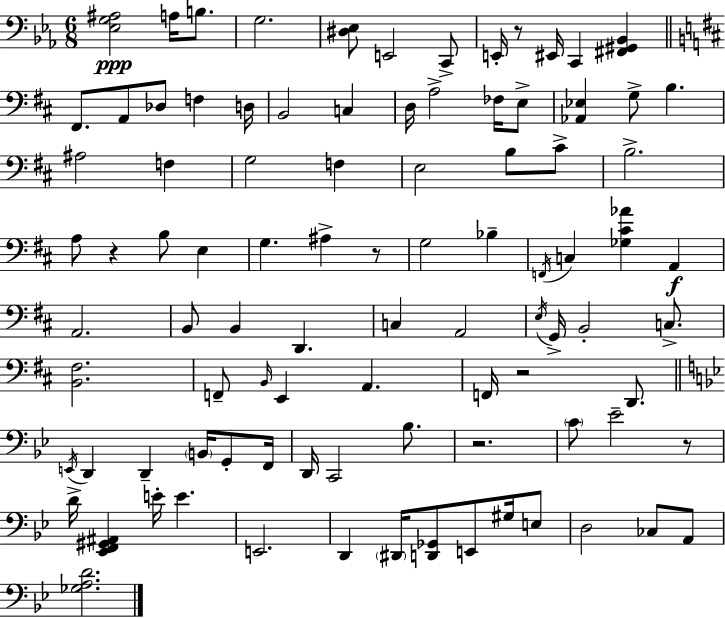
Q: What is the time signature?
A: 6/8